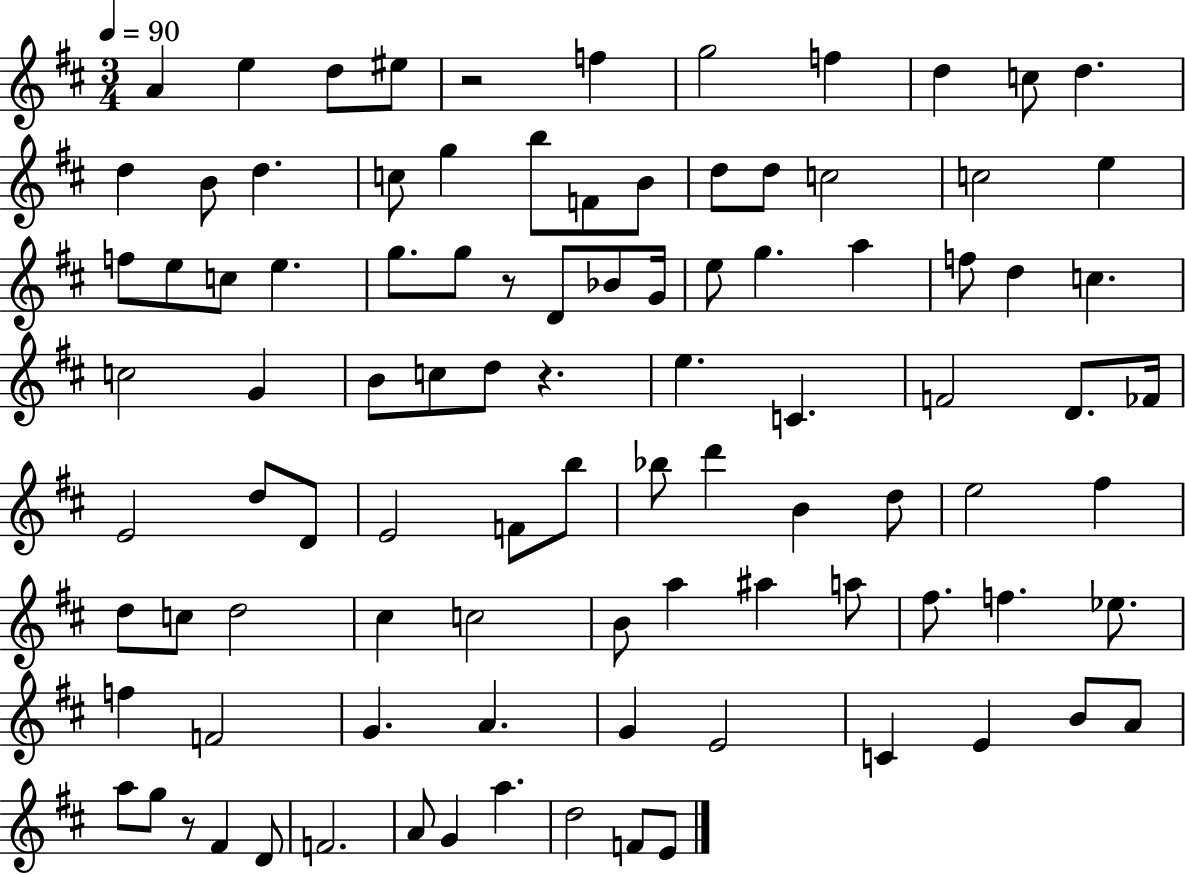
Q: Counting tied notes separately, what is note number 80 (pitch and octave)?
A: E4